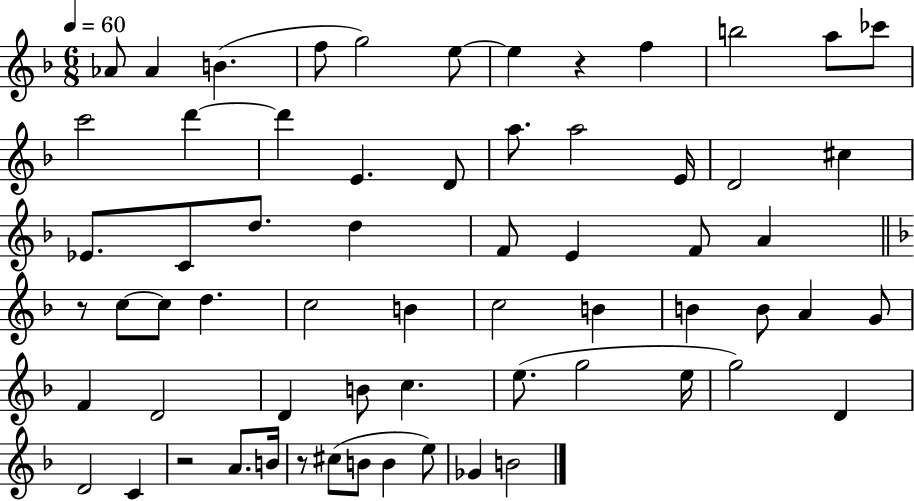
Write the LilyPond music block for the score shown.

{
  \clef treble
  \numericTimeSignature
  \time 6/8
  \key f \major
  \tempo 4 = 60
  aes'8 aes'4 b'4.( | f''8 g''2) e''8~ | e''4 r4 f''4 | b''2 a''8 ces'''8 | \break c'''2 d'''4~ | d'''4 e'4. d'8 | a''8. a''2 e'16 | d'2 cis''4 | \break ees'8. c'8 d''8. d''4 | f'8 e'4 f'8 a'4 | \bar "||" \break \key d \minor r8 c''8~ c''8 d''4. | c''2 b'4 | c''2 b'4 | b'4 b'8 a'4 g'8 | \break f'4 d'2 | d'4 b'8 c''4. | e''8.( g''2 e''16 | g''2) d'4 | \break d'2 c'4 | r2 a'8. b'16 | r8 cis''8( b'8 b'4 e''8) | ges'4 b'2 | \break \bar "|."
}